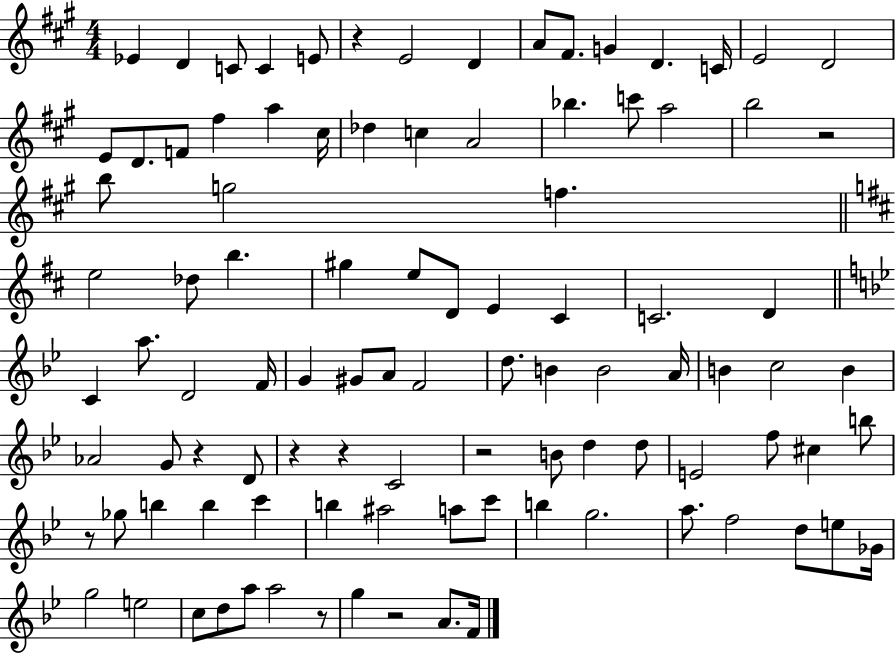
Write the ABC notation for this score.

X:1
T:
M:4/4
L:1/8
K:A
_E2 D2 =C =C2 =E | z2 E4 D2 | A F3/2 =G2 D3 =C/2 | E4 D4 |
E D3/2 =F ^f2 a2 c/2 | _d2 =c2 A4 | _b3 =c' a4 | b4 z4 |
b =g4 =f3 ||
K:D
e4 _d b3 | ^g2 e D E2 C2 | =C6 D2 ||
K:Gm
C2 a3/2 D4 F/2 | G2 ^G A F4 | d3/2 =B2 =B4 A/2 | =B2 c4 =B2 |
_A4 G z2 D | z2 z2 C4 | z4 =B d2 d | =E4 f ^c2 =b |
z _g =b2 =b2 c'2 | =b2 ^a4 =a c' | =b2 g6 | a3/2 f4 d =e _G/2 |
g4 =e4 | c d a a4 z | g2 z4 A3/2 F/2 |]